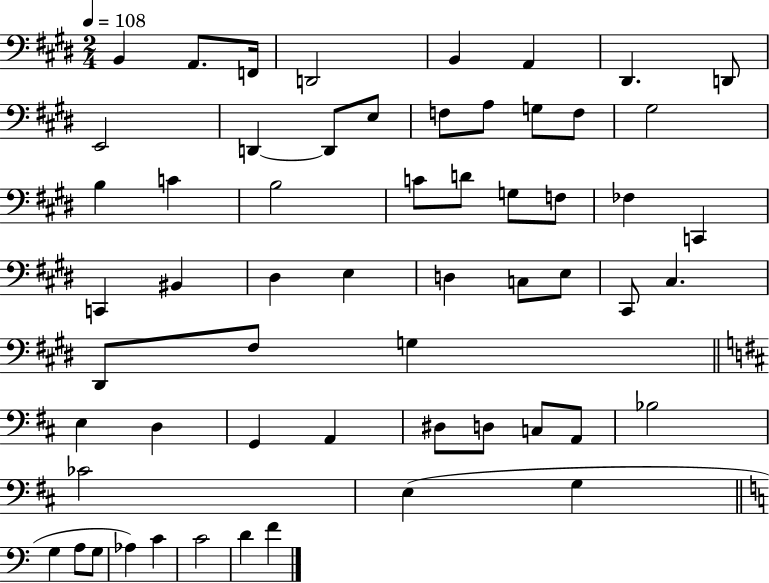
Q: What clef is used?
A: bass